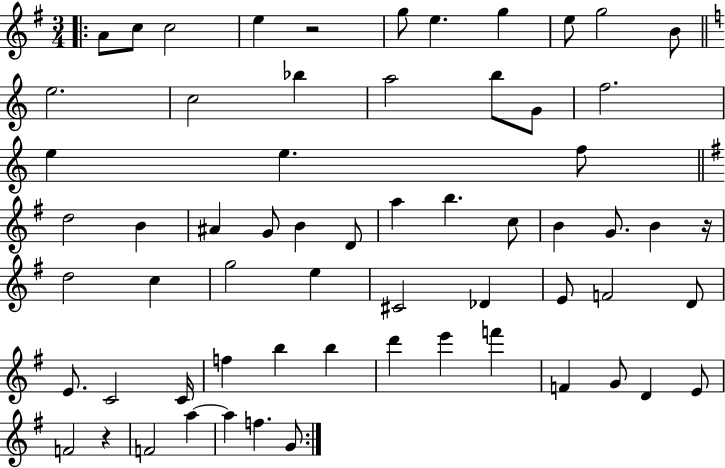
{
  \clef treble
  \numericTimeSignature
  \time 3/4
  \key g \major
  \repeat volta 2 { \bar ".|:" a'8 c''8 c''2 | e''4 r2 | g''8 e''4. g''4 | e''8 g''2 b'8 | \break \bar "||" \break \key c \major e''2. | c''2 bes''4 | a''2 b''8 g'8 | f''2. | \break e''4 e''4. f''8 | \bar "||" \break \key g \major d''2 b'4 | ais'4 g'8 b'4 d'8 | a''4 b''4. c''8 | b'4 g'8. b'4 r16 | \break d''2 c''4 | g''2 e''4 | cis'2 des'4 | e'8 f'2 d'8 | \break e'8. c'2 c'16 | f''4 b''4 b''4 | d'''4 e'''4 f'''4 | f'4 g'8 d'4 e'8 | \break f'2 r4 | f'2 a''4~ | a''4 f''4. g'8 | }
}